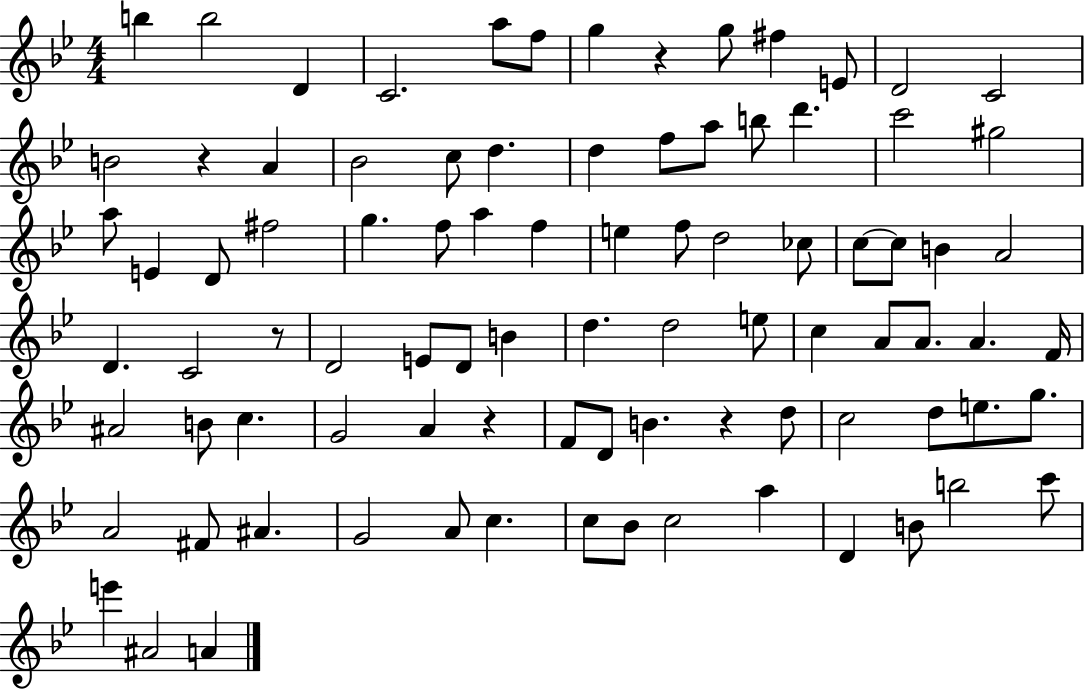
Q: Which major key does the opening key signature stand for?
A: Bb major